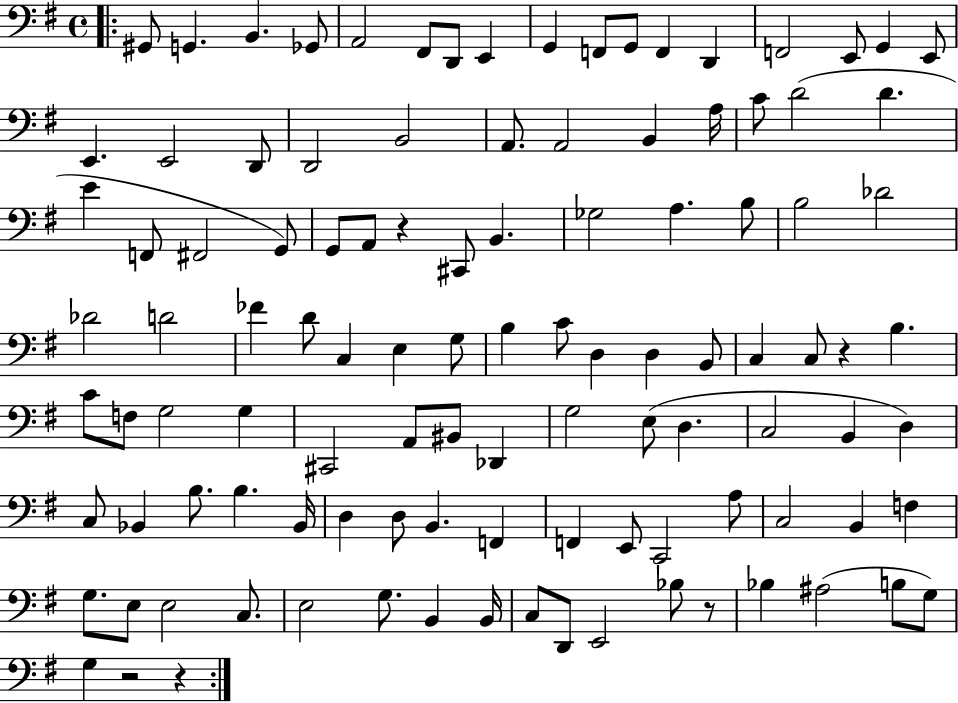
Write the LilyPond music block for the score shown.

{
  \clef bass
  \time 4/4
  \defaultTimeSignature
  \key g \major
  \repeat volta 2 { \bar ".|:" gis,8 g,4. b,4. ges,8 | a,2 fis,8 d,8 e,4 | g,4 f,8 g,8 f,4 d,4 | f,2 e,8 g,4 e,8 | \break e,4. e,2 d,8 | d,2 b,2 | a,8. a,2 b,4 a16 | c'8 d'2( d'4. | \break e'4 f,8 fis,2 g,8) | g,8 a,8 r4 cis,8 b,4. | ges2 a4. b8 | b2 des'2 | \break des'2 d'2 | fes'4 d'8 c4 e4 g8 | b4 c'8 d4 d4 b,8 | c4 c8 r4 b4. | \break c'8 f8 g2 g4 | cis,2 a,8 bis,8 des,4 | g2 e8( d4. | c2 b,4 d4) | \break c8 bes,4 b8. b4. bes,16 | d4 d8 b,4. f,4 | f,4 e,8 c,2 a8 | c2 b,4 f4 | \break g8. e8 e2 c8. | e2 g8. b,4 b,16 | c8 d,8 e,2 bes8 r8 | bes4 ais2( b8 g8) | \break g4 r2 r4 | }
}